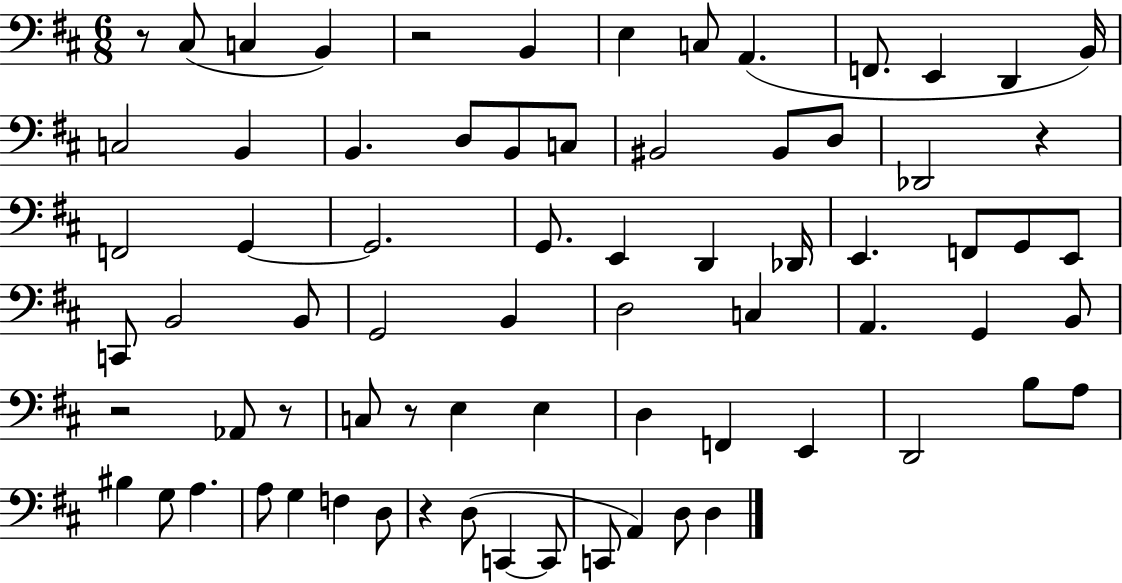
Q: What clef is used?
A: bass